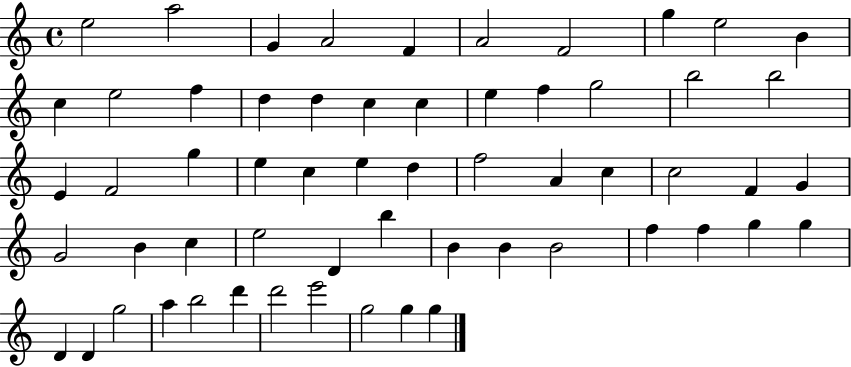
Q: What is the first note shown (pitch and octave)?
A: E5